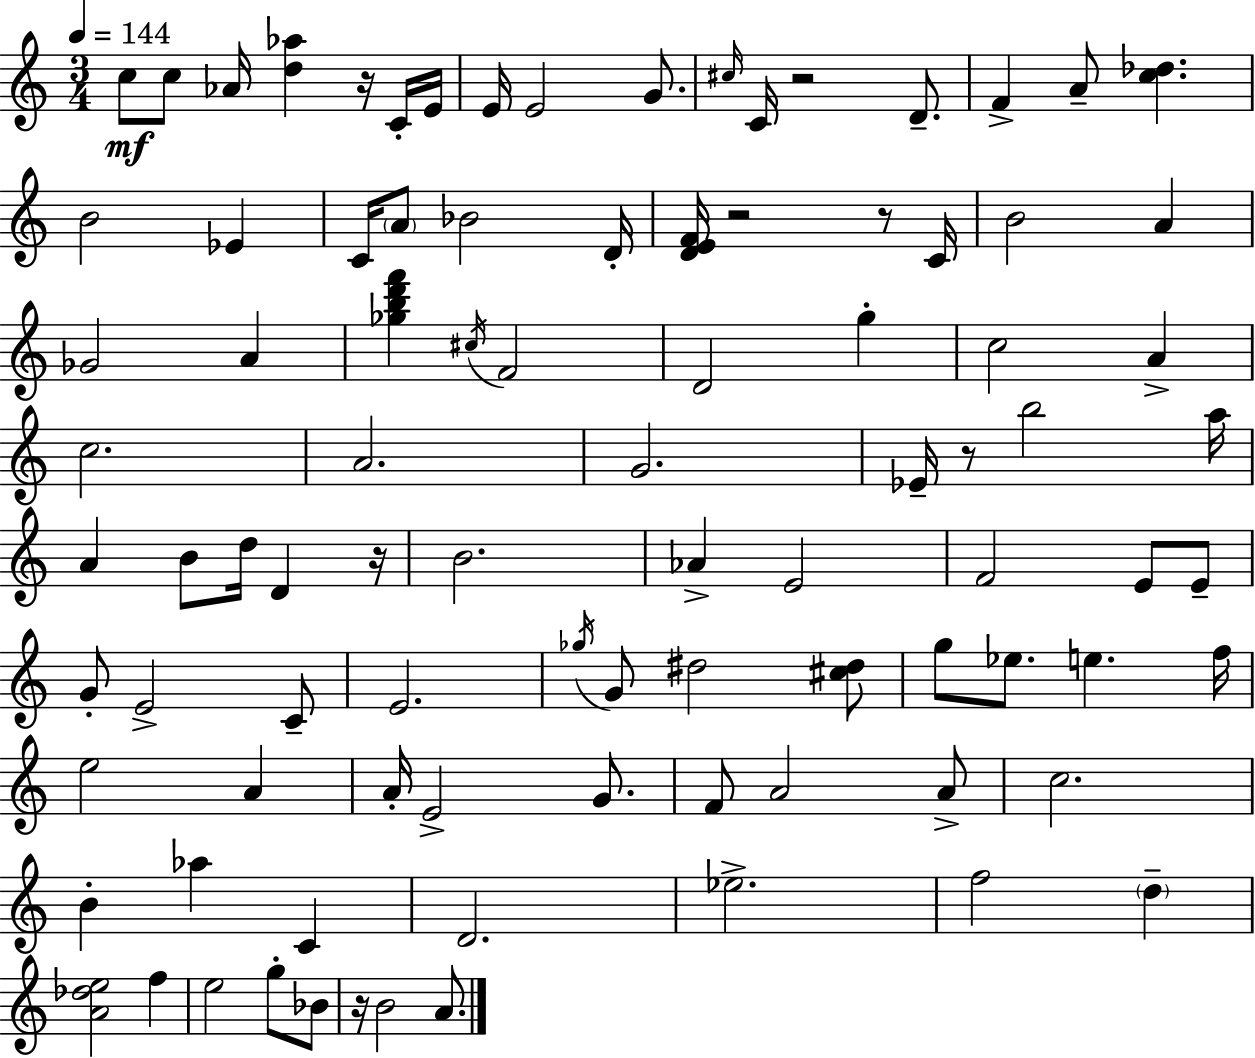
C5/e C5/e Ab4/s [D5,Ab5]/q R/s C4/s E4/s E4/s E4/h G4/e. {C#5/s} C4/s R/h D4/e. F4/q A4/e [C5,Db5]/q. B4/h Eb4/q C4/s A4/e Bb4/h D4/s [D4,E4,F4]/s R/h R/e C4/s B4/h A4/q Gb4/h A4/q [Gb5,B5,D6,F6]/q {C#5/s} F4/h D4/h G5/q C5/h A4/q C5/h. A4/h. G4/h. Eb4/s R/e B5/h A5/s A4/q B4/e D5/s D4/q R/s B4/h. Ab4/q E4/h F4/h E4/e E4/e G4/e E4/h C4/e E4/h. {Gb5/s} G4/e D#5/h [C#5,D#5]/e G5/e Eb5/e. E5/q. F5/s E5/h A4/q A4/s E4/h G4/e. F4/e A4/h A4/e C5/h. B4/q Ab5/q C4/q D4/h. Eb5/h. F5/h D5/q [A4,Db5,E5]/h F5/q E5/h G5/e Bb4/e R/s B4/h A4/e.